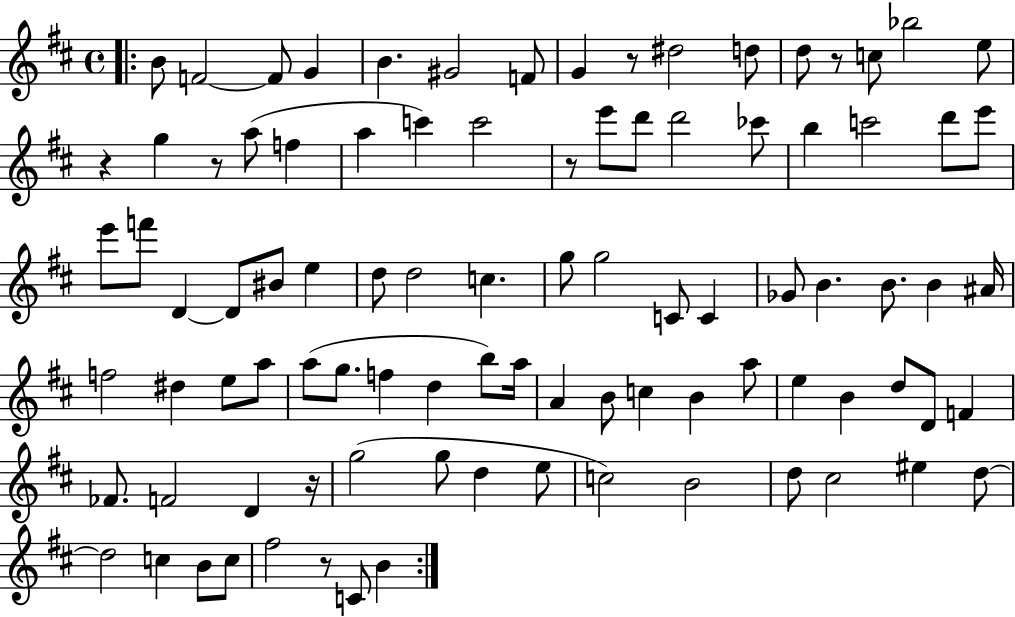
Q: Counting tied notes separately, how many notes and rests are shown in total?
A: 93